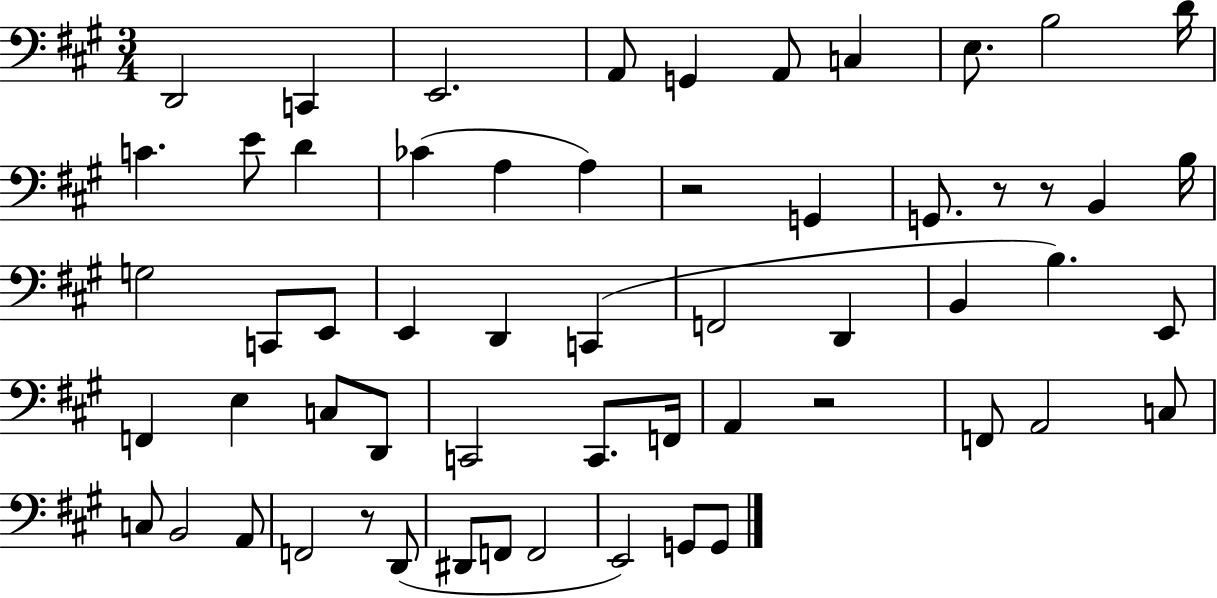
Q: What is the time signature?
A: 3/4